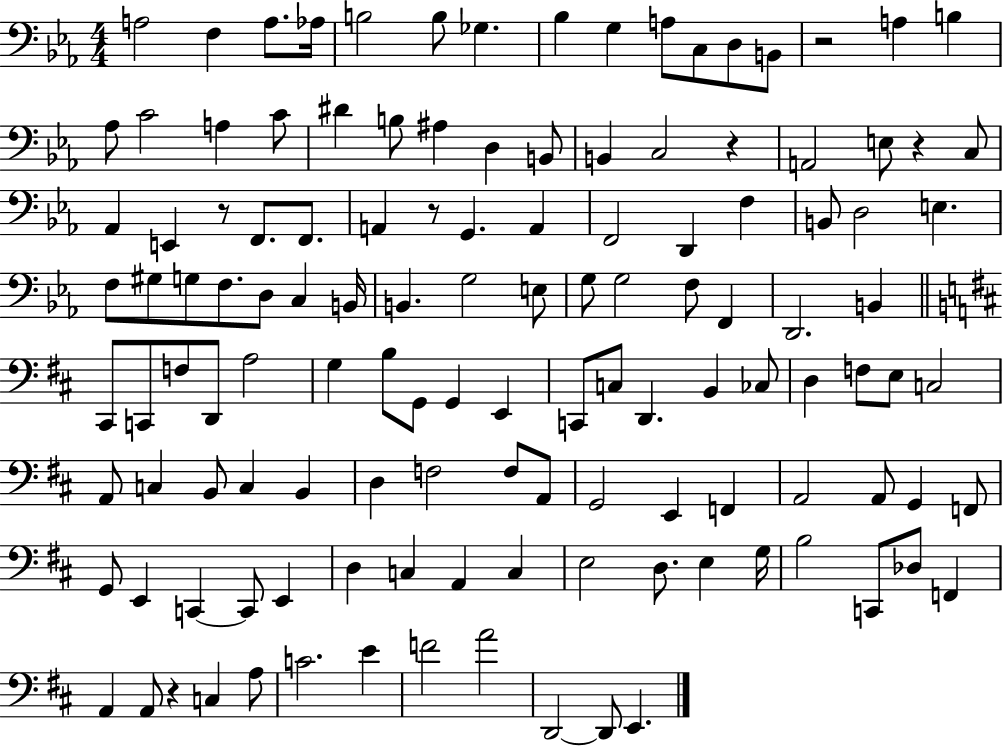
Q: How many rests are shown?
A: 6